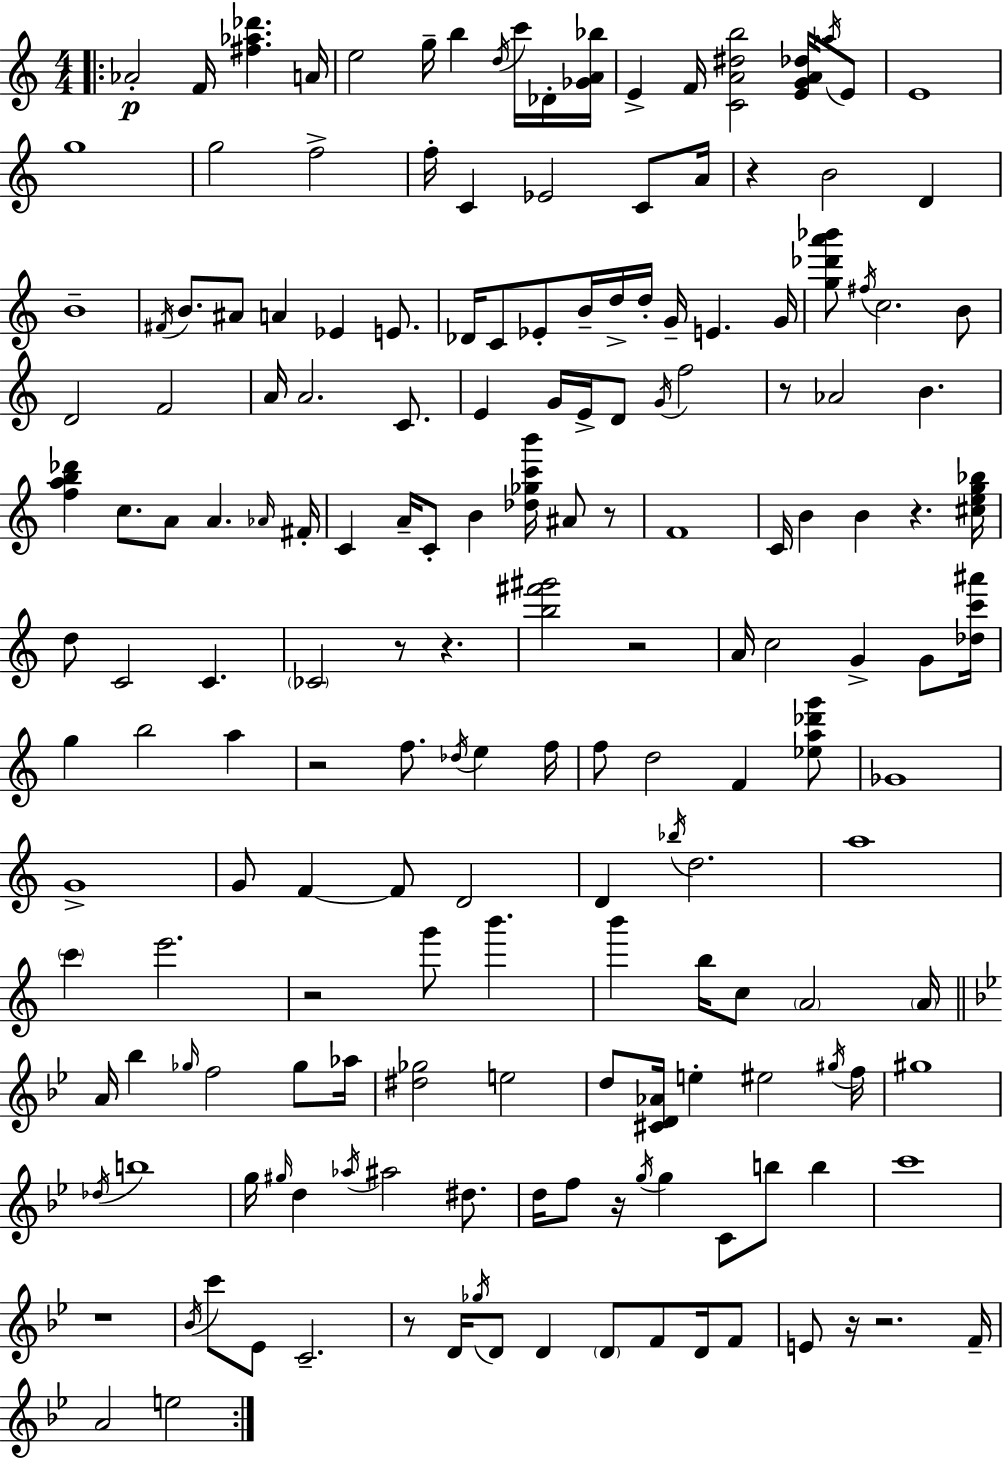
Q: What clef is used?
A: treble